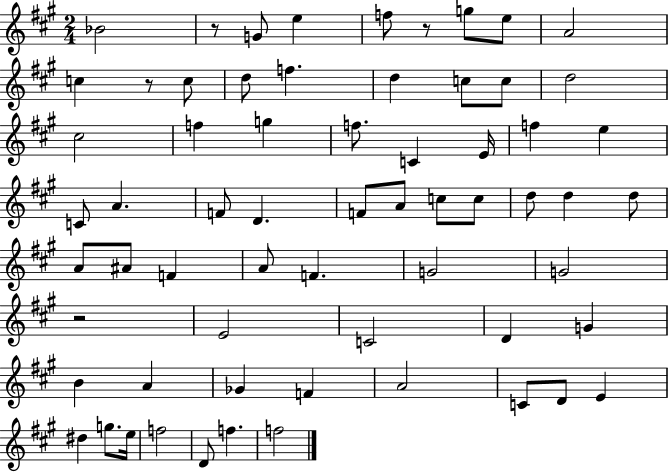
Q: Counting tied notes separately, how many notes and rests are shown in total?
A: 64